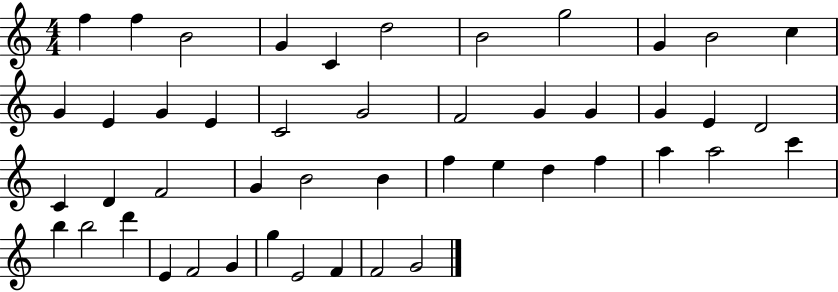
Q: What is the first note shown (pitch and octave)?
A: F5